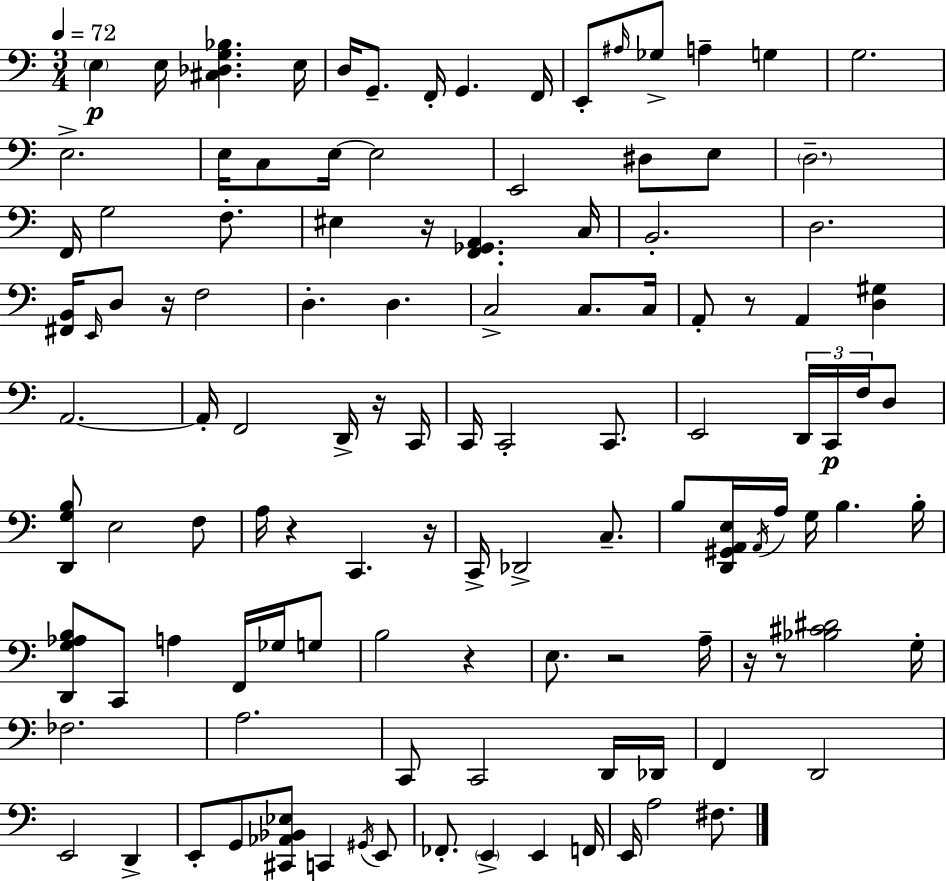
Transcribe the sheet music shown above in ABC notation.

X:1
T:
M:3/4
L:1/8
Q:1/4=72
K:C clef=bass
!p!E,2 E,/2 [^C,_D,G,_B,]3 E,/2 | D,/2 !tenuto!G,,3/2 .F,,/2 G,,3 F,,/2 | .E,, {^A,/2} !accent!_G, !tenuto!=A,2 =G,2 | G,6 |
!accent!E,6 | E,/2 C, E,/2- E,4 | E,,4 ^D, E, | !tenuto!D,6 |
F,,/2 G,4 .F,3/2 | ^E,2 z/2 [F,,_G,,A,,]3 C,/2 | .B,,6 | D,6 |
[^F,,B,,]/2 {E,,/2} D, z/2 =F,4 | .D,3 D,3 | !accent!C,4 C,3/2 C,/2 | .A,, z A,,2 [D,^G,]2 |
A,,6- | .A,,/2 F,,4 !accent!D,,/2 z/2 C,,/2 | C,,/2 .C,,4 C,,3/2 | E,,4 (3D,,/2 !p!C,,/2 F,/2 D, |
[D,,G,B,] E,4 F, | A,/2 z2 C,,3 z/2 | !accent!C,,/2 !accent!_D,,4 !tenuto!C,3/2 | B, [D,,^G,,A,,E,]/2 {/A,,/2} A,/2 =G,/2 B,3 .B,/2 |
[D,,G,_A,B,] C,, =A,2 F,,/2 _G,/2 =G, | B,4 z2 | E,3/2 z4 !tenuto!A,/2 | z/2 z [_B,^C^D]4 .G,/2 |
_F,6 | A,6 | C,, C,,4 D,,/2 _D,,/2 | F,,2 D,,4 |
E,,4 !accent!D,,2 | .E,, G,, [^C,,_A,,_B,,_E,] =C,,2 {/^G,,/2} =E,, | ._F,,3/2 !accent!E,,2 E,,2 =F,,/2 | E,,/2 A,4 ^F,3/2 |]